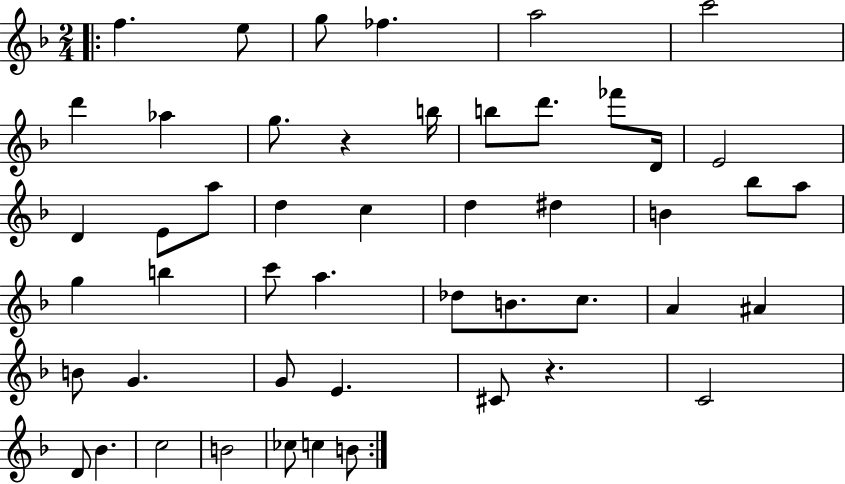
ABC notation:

X:1
T:
M:2/4
L:1/8
K:F
|: f3 e | g _f3 | a4 | c'4 |
d'2 _a2 | g3/2 z2 =b/2 | =b d'3/2 _f' D/2 | E4 |
D2 E a | d2 c2 | d2 ^d2 | =B2 _b a |
g2 =b2 | c' a3 | _d =B3/2 c3/2 | A2 ^A2 |
=B G3 | G E3 | ^C z3 | C4 |
D B3 | c4 | =B4 | _c =c2 =B :|